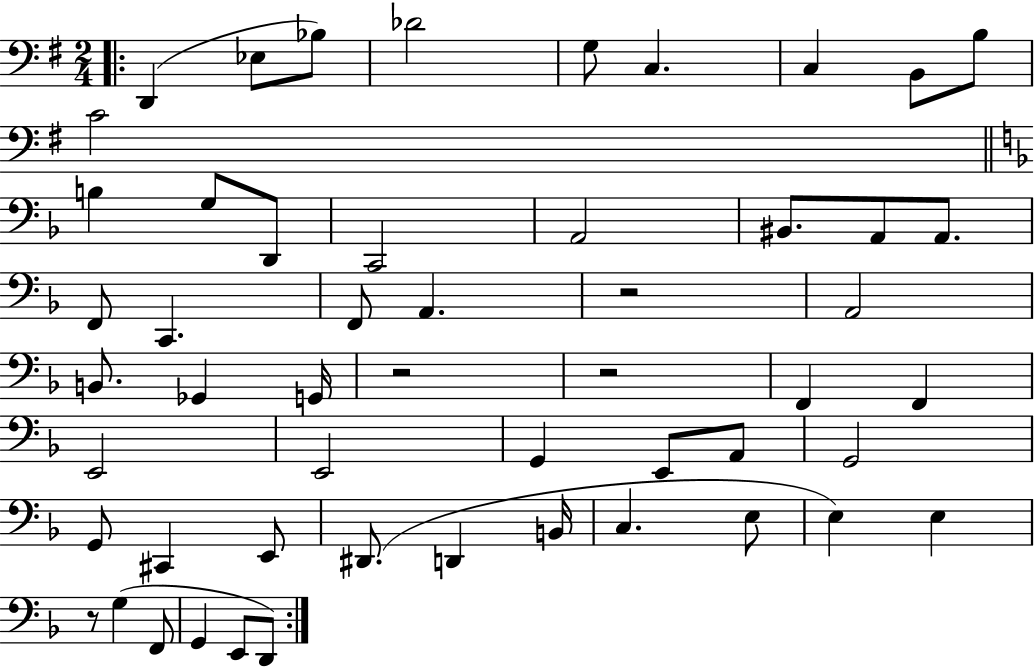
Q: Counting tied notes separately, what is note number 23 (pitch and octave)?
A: A2